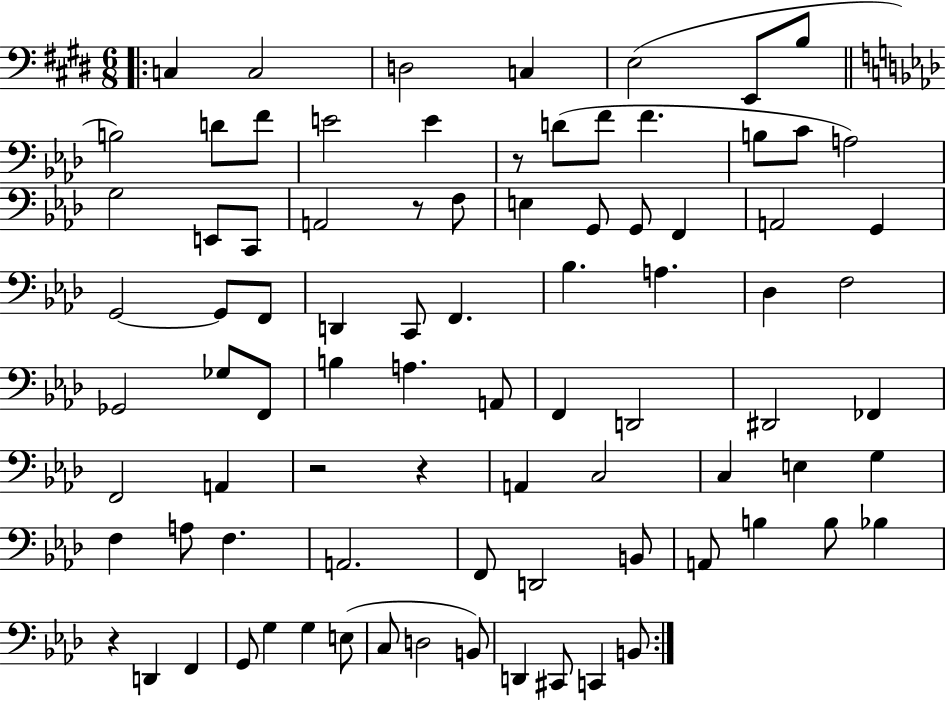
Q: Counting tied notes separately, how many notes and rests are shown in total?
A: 85